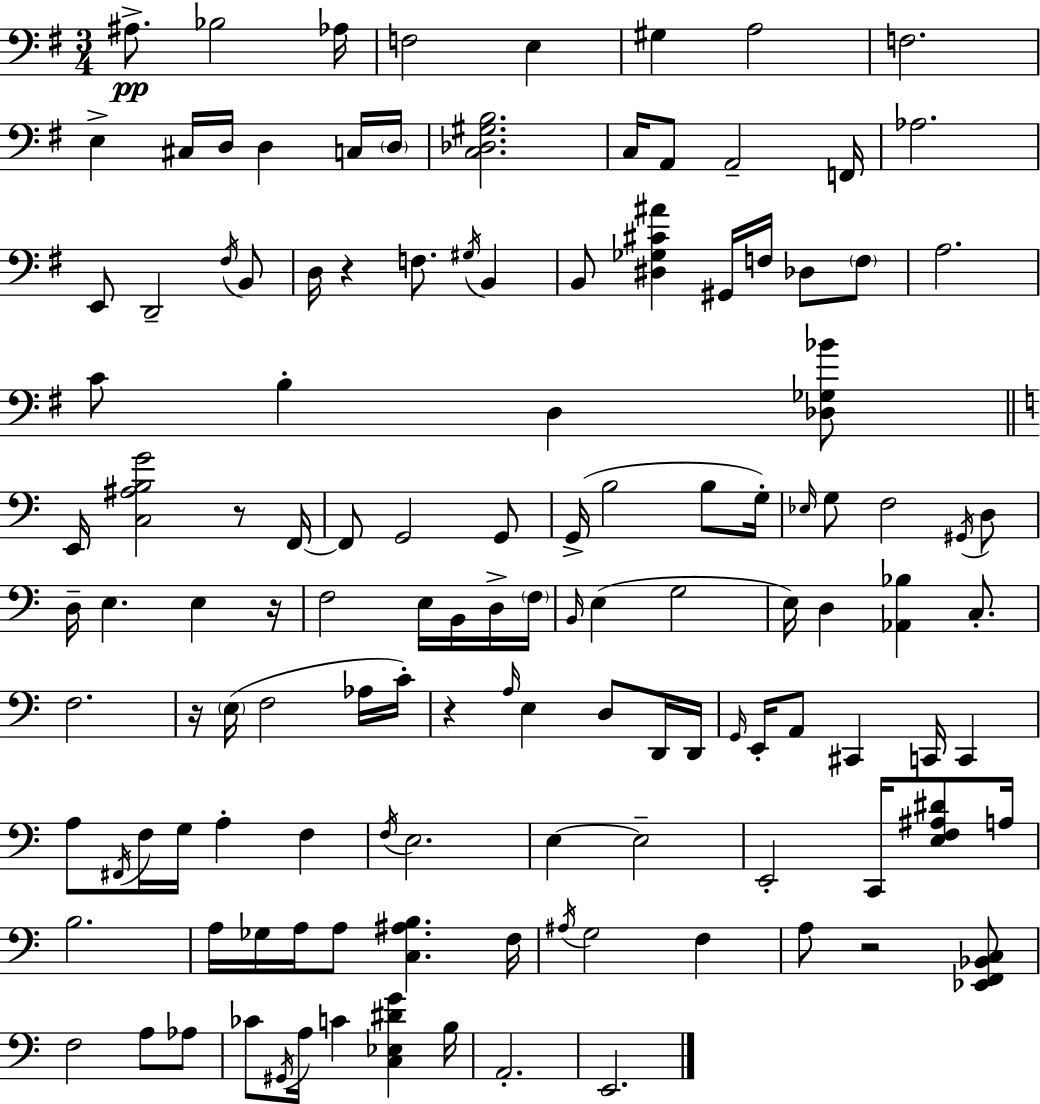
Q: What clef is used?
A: bass